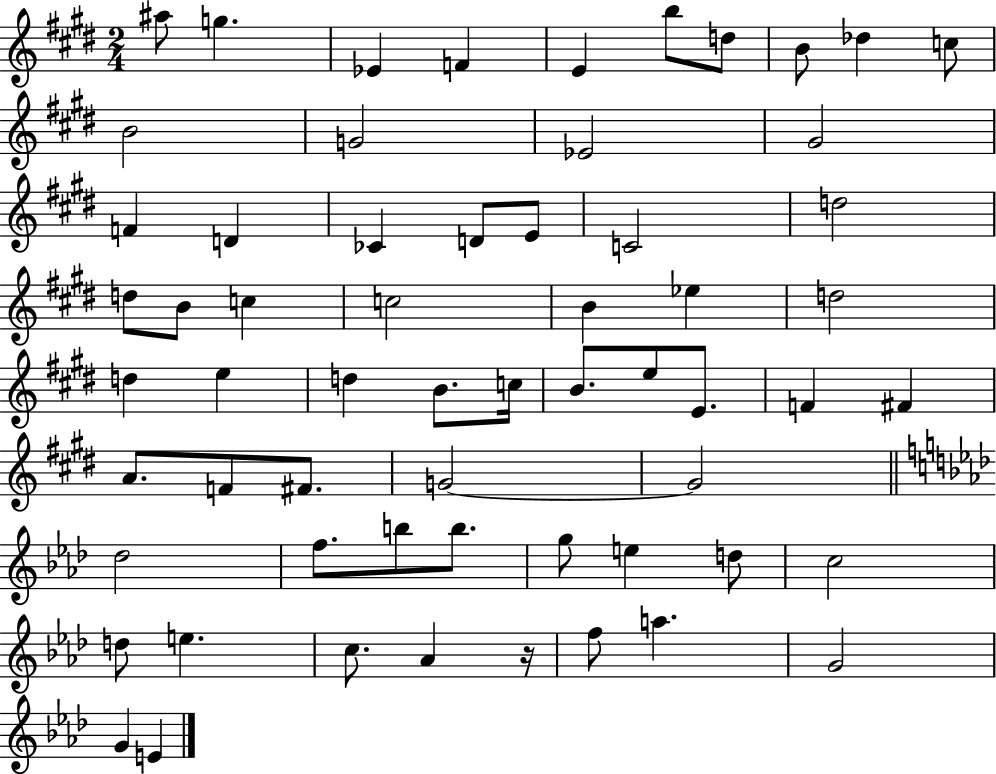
X:1
T:
M:2/4
L:1/8
K:E
^a =g3 | _E2 =F2 | E2 b =d | B _d2 =c |
B4 | =G4 | _E4 | G4 |
=F2 =D2 | _C2 =D E | =C4 | =d4 |
=d B =c2 | =c4 | B2 _e2 | =d4 |
=d2 e2 | =d2 B3/2 =c/2 | B3/2 e E3/2 | =F2 ^F2 |
A3/2 =F ^F3/2 | =G4- | =G4 ||
K:Ab
d4 | f3/2 =b =b3/2 | g =e2 =d | c4 |
=d =e3 | c3/2 A2 z/2 | f =a3 | G4 |
G2 =E2 |]